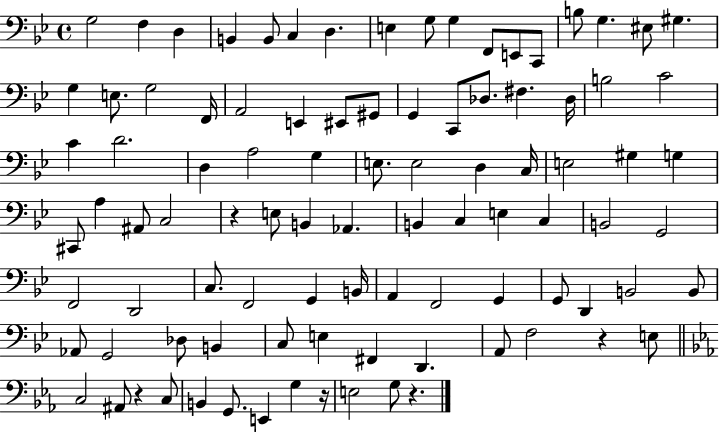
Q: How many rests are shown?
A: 5